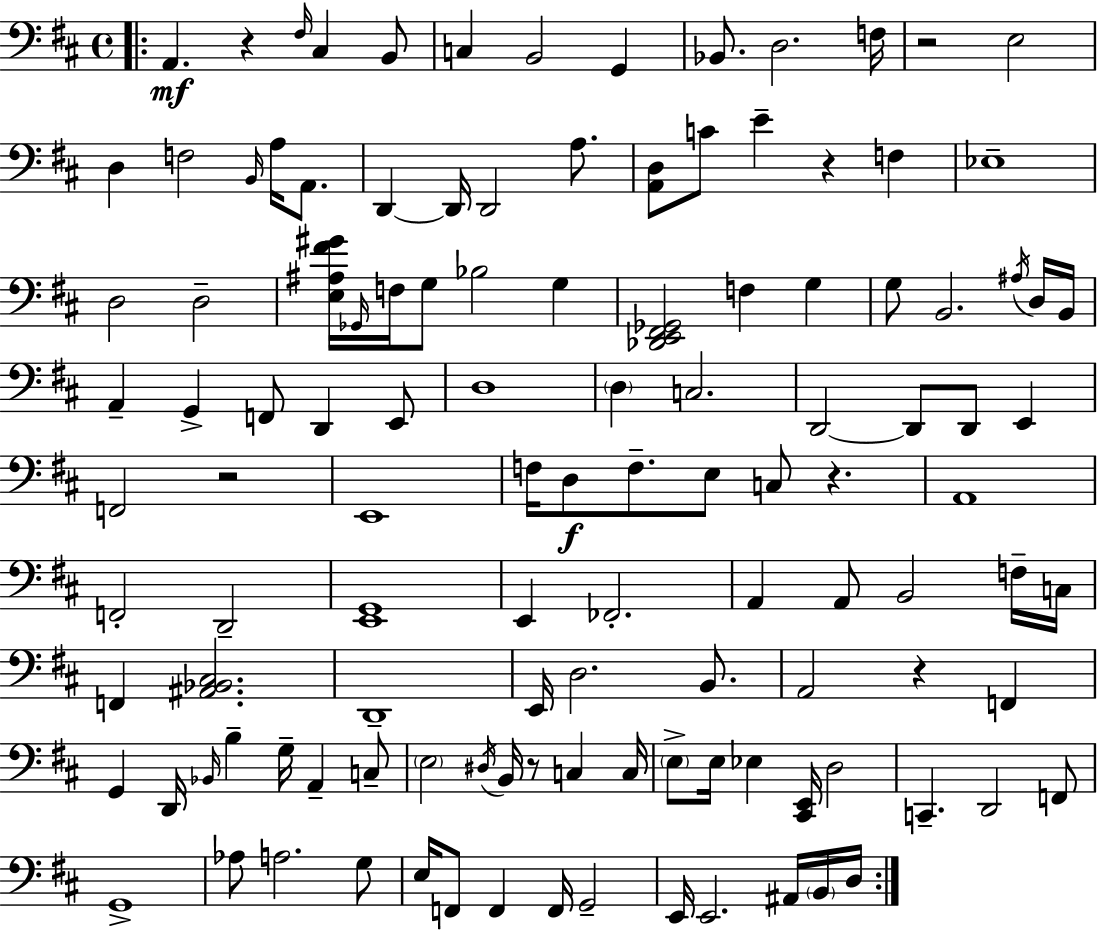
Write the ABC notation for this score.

X:1
T:
M:C
L:1/8
K:D clef=bass
|: !mf!A,,3 z2 {F,/2} C,2 B,, | =C,2 B,,4 G,,2 | _B,,3/2 D,6 =F,/2 | z4 E,4 |
D,2 =F,4 {B,,/2} A,/2 A,,3/2 | D,,2- D,,/2 D,,4 A,3/2 | [A,,D,] =C !tenuto!E2 z2 =F,2 | !tenuto!_E,8 |
D,4 !tenuto!D,4 | [E,^A,F^G]/2 {_G,,/2} =F,/2 =G, _B,4 =G,2 | [_D,,E,,F,,_G,,]4 =F,2 =G,2 | G, B,,6 {/^A,/2} D,/2 B,,/2 |
!tenuto!A,,2 !accent!G,,2 =F,, D,,2 E,, | D,8 | D,2 =C,6 | D,,4- D,, D,, E,,2 |
=F,,4 z4 | E,,8 | =F,/2 !f!D, !tenuto!=F,3/2 E, =C, z3 | A,,8 |
.=F,,4 !tenuto!D,,4 | [E,,G,,]8 | E,,2 ._F,,6 | A,,2 A,, B,,4 !tenuto!=F,/2 =C,/2 |
=F,,2 [^A,,_B,,C,]6 | !tenuto!D,,8 | E,,/2 D,6 B,,3/2 | A,,4 z2 =F,,2 |
G,,2 D,,/2 {_B,,/2} !tenuto!=B,2 !tenuto!G,/2 !tenuto!A,,2 !tenuto!=C, | E,4 {/^D,/2} B,,/2 z =C,2 =C,/2 | !accent!E, E,/2 _E,2 [C,,=E,,]/2 D,4 | !tenuto!=C,,3 D,,4 =F,, |
!accent!G,,8 | _A, =A,6 G, | E,/2 =F,, =F,,2 =F,,/2 !tenuto!G,,4 | E,,/2 E,,6 ^A,,/2 B,,/2 D,/2 :|